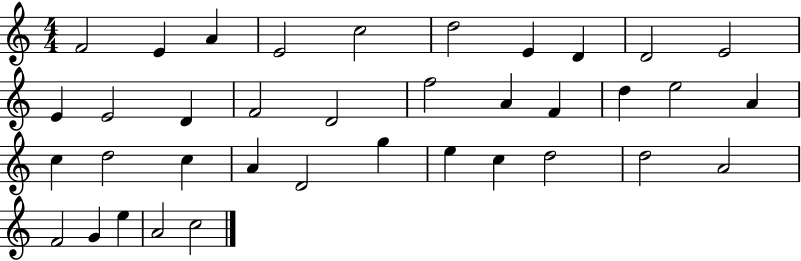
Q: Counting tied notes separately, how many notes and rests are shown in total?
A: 37